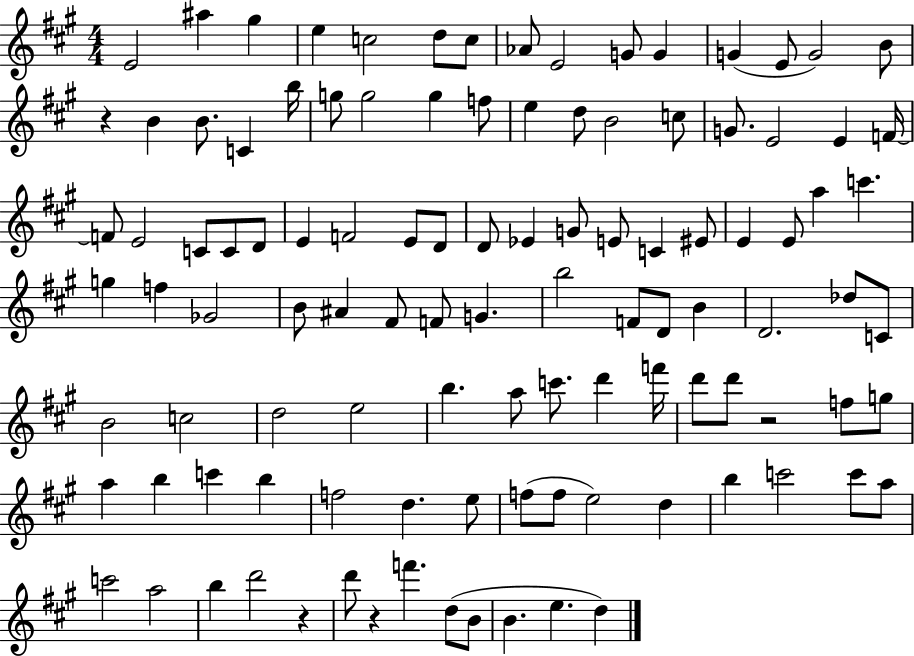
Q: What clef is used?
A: treble